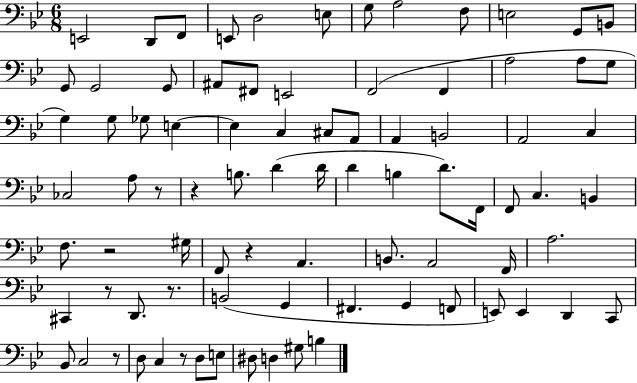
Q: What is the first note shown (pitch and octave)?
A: E2